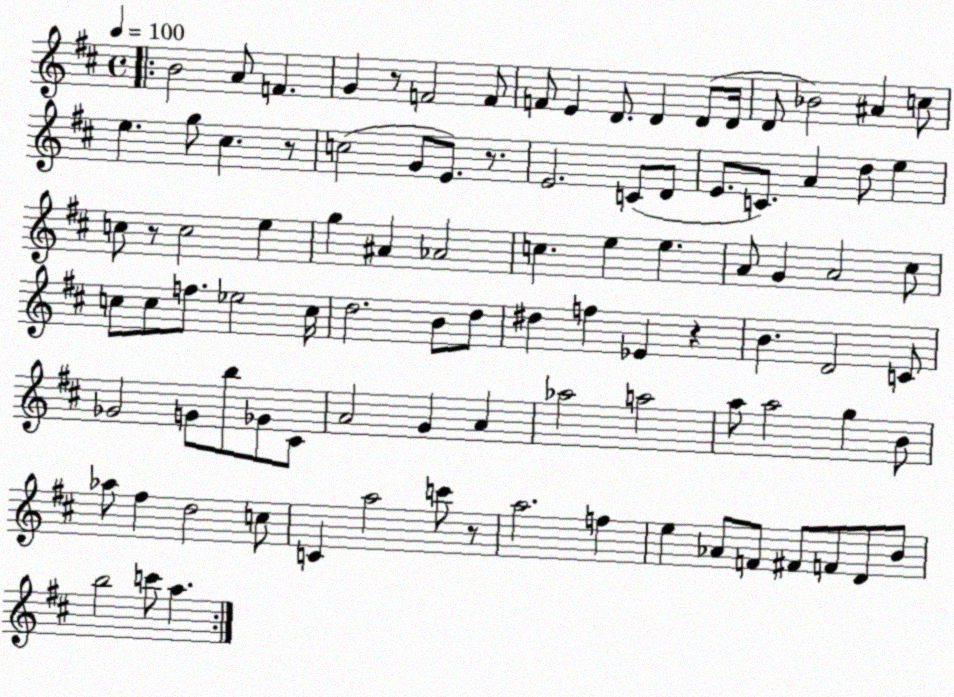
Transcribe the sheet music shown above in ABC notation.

X:1
T:
M:C
L:1/8
Q:1/4=100
K:D
|: B4 A =F3 | G2 z =F4 =F | =F E2 D3/2 D2 (D D/2 | D _B4) ^A2 =c |
e3 g c3 z | (=c4 G E3/2) z3/2 | E6 (=C D | E3/2 =C3/2) A2 d e2 |
=c z =c4 e2 | g2 ^A2 _A4 | =c3 e2 e3 | A G2 A4 c |
=c =c =f3/2 _e4 =c/2 | d6 B d | ^d2 =f2 _E2 z2 | B3 D4 =C |
_G4 =G b _G C | A4 G2 A2 | _a4 =a4 | a a4 g2 B |
_a f2 d4 =c | =C2 a4 =c' z | a6 =f2 | e2 _A =F ^F =F D B |
b4 =c' a3 :|